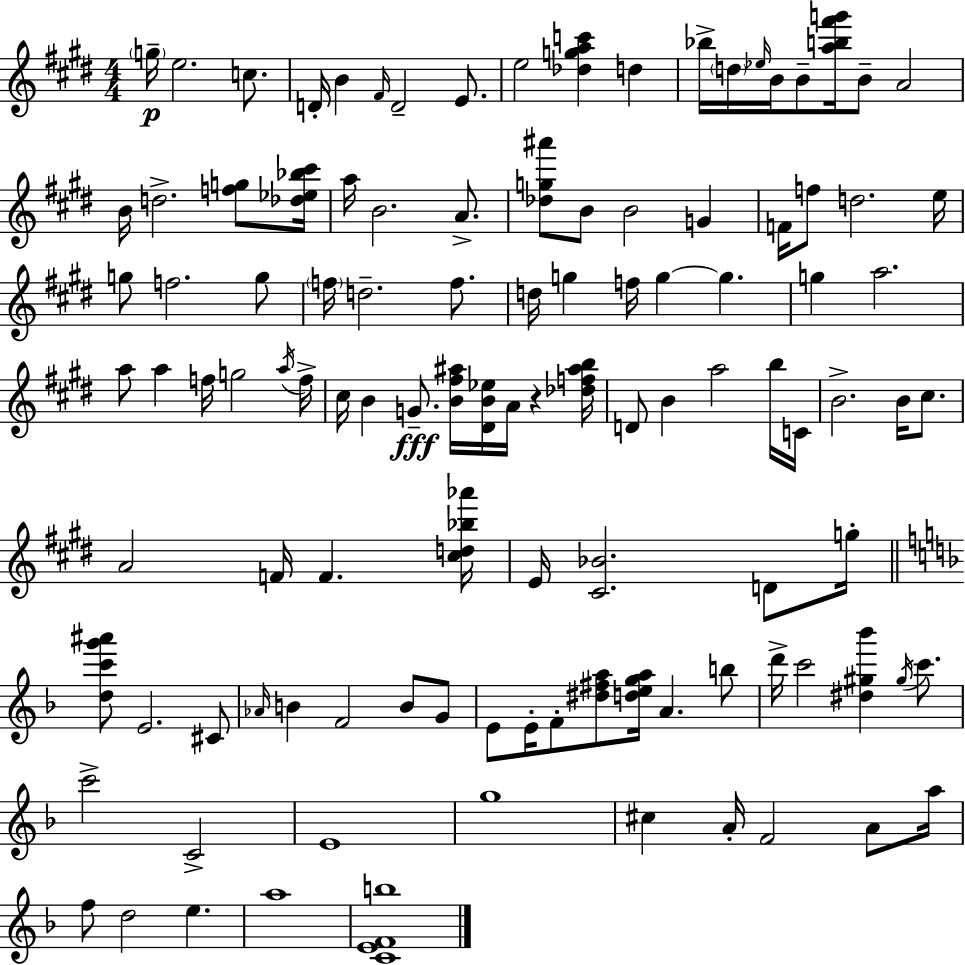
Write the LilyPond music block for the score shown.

{
  \clef treble
  \numericTimeSignature
  \time 4/4
  \key e \major
  \parenthesize g''16--\p e''2. c''8. | d'16-. b'4 \grace { fis'16 } d'2-- e'8. | e''2 <des'' g'' a'' c'''>4 d''4 | bes''16-> \parenthesize d''16 \grace { ees''16 } b'16 b'8-- <a'' b'' fis''' g'''>16 b'8-- a'2 | \break b'16 d''2.-> <f'' g''>8 <des'' ees'' bes'' cis'''>16 | a''16 b'2. a'8.-> | <des'' g'' ais'''>8 b'8 b'2 g'4 | f'16 f''8 d''2. e''16 | \break g''8 f''2. g''8 | \parenthesize f''16 d''2.-- f''8. | d''16 g''4 f''16 g''4~ g''4. | g''4 a''2. | \break a''8 a''4 f''16 g''2 \acciaccatura { a''16 } f''16-> | cis''16 b'4 g'8.--\fff <b' fis'' ais''>16 <dis' b' ees''>16 a'16 r4 <des'' f'' ais'' b''>16 | d'8 b'4 a''2 b''16 c'16 | b'2.-> b'16 cis''8. | \break a'2 f'16 f'4. <cis'' d'' bes'' aes'''>16 | e'16 <cis' bes'>2. d'8 g''16-. | \bar "||" \break \key d \minor <d'' c''' g''' ais'''>8 e'2. cis'8 | \grace { aes'16 } b'4 f'2 b'8 g'8 | e'8 e'16-. f'8-. <dis'' fis'' a''>8 <d'' e'' g'' a''>16 a'4. b''8 | d'''16-> c'''2 <dis'' gis'' bes'''>4 \acciaccatura { gis''16 } c'''8. | \break c'''2-> c'2-> | e'1 | g''1 | cis''4 a'16-. f'2 a'8 a''16 | \break f''8 d''2 e''4. | a''1 | <c' e' f' b''>1 | \bar "|."
}